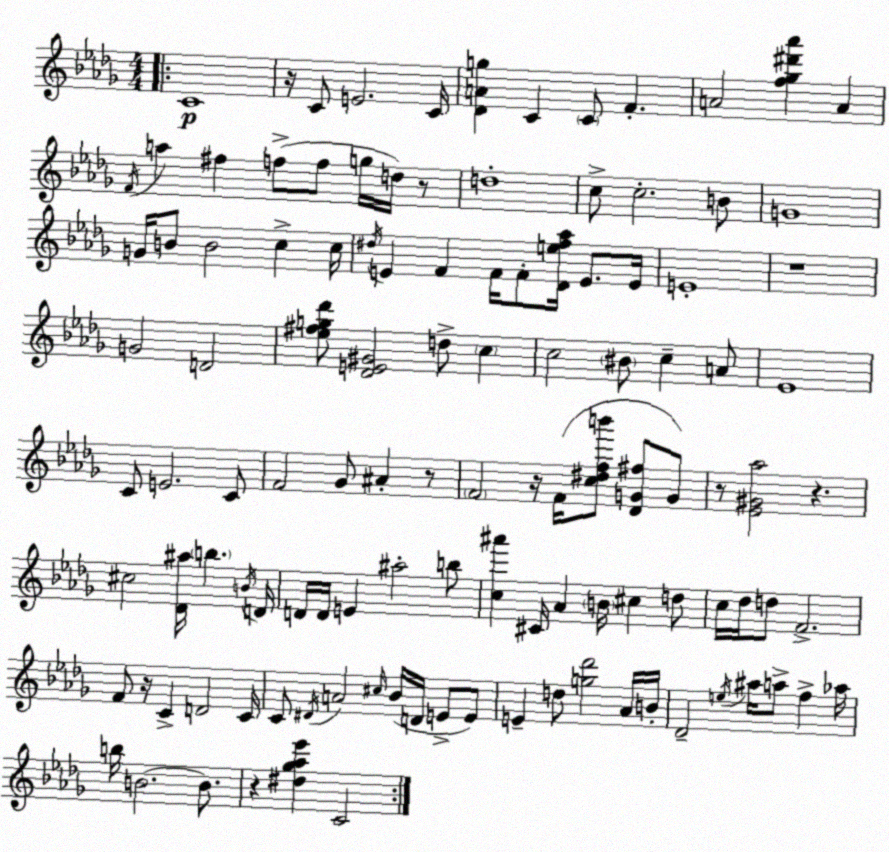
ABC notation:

X:1
T:
M:4/4
L:1/8
K:Bbm
|: !p!C8 | z/2 C =E6 C/2 | [D=A=g]2 C2 C .F3 | =A4 [fg^d'_a']2 =A2 |
{/F/2} =a2 ^f2 (!accent!=f =f =g/2 =d/2) z | .=d8 | !accent!c .c6 =B | =G8 |
=G/2 =B =B4 !accent!c2 c/2 | {/^d/2} =E2 F2 F/2 .F [_D=efa]/2 =E3/2 =E/2 | .=E8 | z8 |
=G4 =D4 | [e^f=gd'] [D=E^G]4 !accent!=d c2 | c4 ^B !tenuto!c2 =A | E8 |
C =E6 C | F4 G .^A2 z | F4 z/2 (F/2 [c^df=b'] [_D=G^f] =G) | z [E^Ga]4 z3 |
^c4 [D^a]/2 =b3 {/=B/2} =D/2 | =D/2 =D/2 =E2 .^a4 =b | [c^a']2 ^C/2 _A2 =B/2 ^c2 =d | c/2 d/2 =d !accent!F6 |
F z/2 !accent!C2 =D4 C/2 | C {/^D/2} =A4 {^c/2} (B/2 =D/2 !accent!=E =E) | !tenuto!=E2 =d [=g_d']4 A/2 .=B/2 | !tenuto!D4 {/=e/2} ^a/2 !accent!=a !accent!f2 _a/2 |
=b/2 =B6- =B3/2 | z2 [^dgae']2 C4 :|